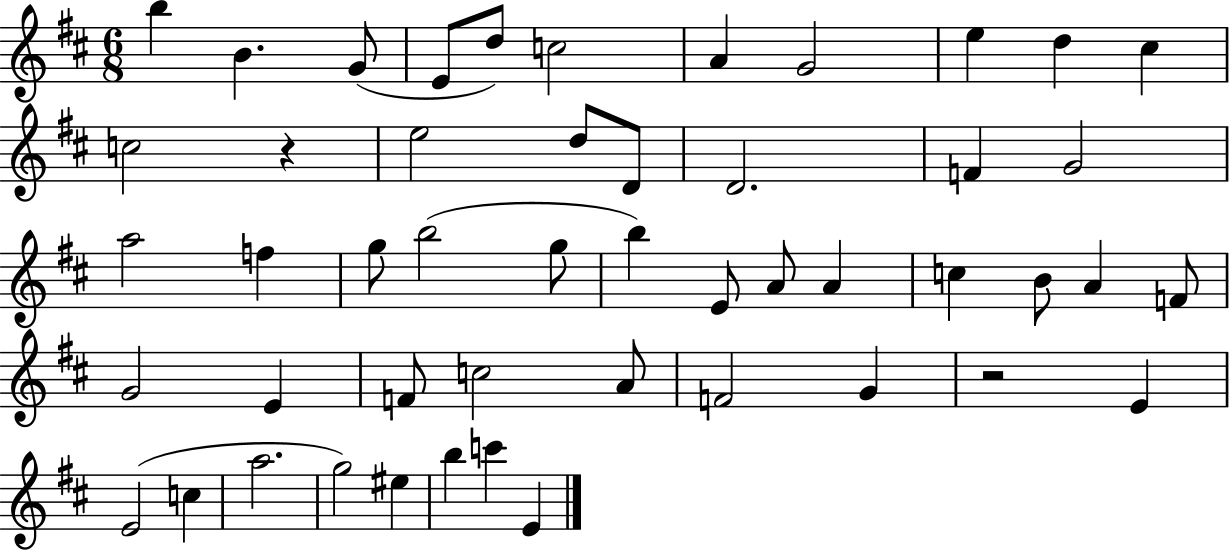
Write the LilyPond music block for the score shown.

{
  \clef treble
  \numericTimeSignature
  \time 6/8
  \key d \major
  b''4 b'4. g'8( | e'8 d''8) c''2 | a'4 g'2 | e''4 d''4 cis''4 | \break c''2 r4 | e''2 d''8 d'8 | d'2. | f'4 g'2 | \break a''2 f''4 | g''8 b''2( g''8 | b''4) e'8 a'8 a'4 | c''4 b'8 a'4 f'8 | \break g'2 e'4 | f'8 c''2 a'8 | f'2 g'4 | r2 e'4 | \break e'2( c''4 | a''2. | g''2) eis''4 | b''4 c'''4 e'4 | \break \bar "|."
}